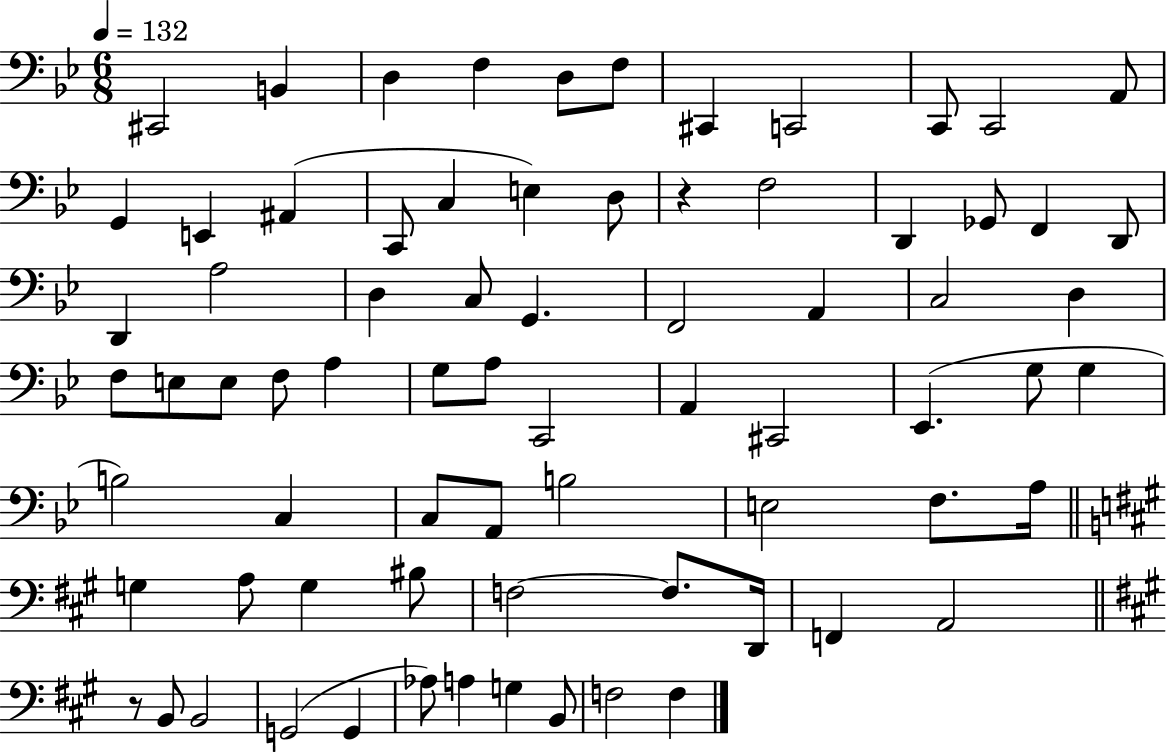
{
  \clef bass
  \numericTimeSignature
  \time 6/8
  \key bes \major
  \tempo 4 = 132
  cis,2 b,4 | d4 f4 d8 f8 | cis,4 c,2 | c,8 c,2 a,8 | \break g,4 e,4 ais,4( | c,8 c4 e4) d8 | r4 f2 | d,4 ges,8 f,4 d,8 | \break d,4 a2 | d4 c8 g,4. | f,2 a,4 | c2 d4 | \break f8 e8 e8 f8 a4 | g8 a8 c,2 | a,4 cis,2 | ees,4.( g8 g4 | \break b2) c4 | c8 a,8 b2 | e2 f8. a16 | \bar "||" \break \key a \major g4 a8 g4 bis8 | f2~ f8. d,16 | f,4 a,2 | \bar "||" \break \key a \major r8 b,8 b,2 | g,2( g,4 | aes8) a4 g4 b,8 | f2 f4 | \break \bar "|."
}